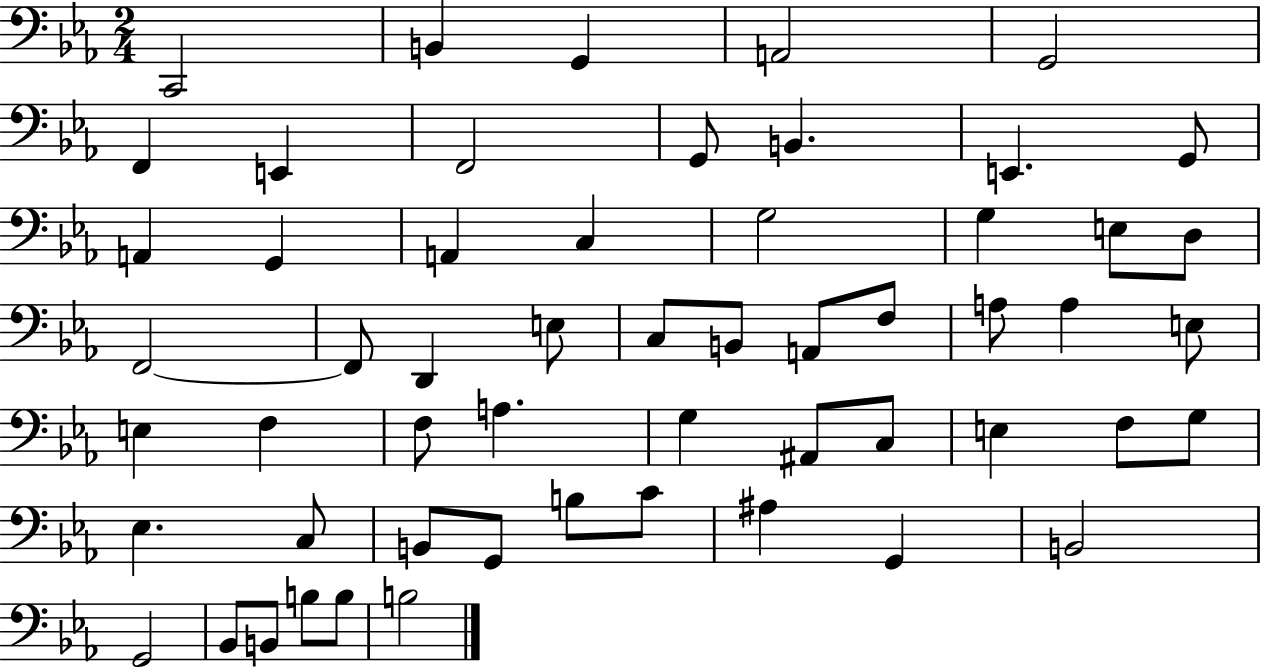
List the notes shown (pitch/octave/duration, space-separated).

C2/h B2/q G2/q A2/h G2/h F2/q E2/q F2/h G2/e B2/q. E2/q. G2/e A2/q G2/q A2/q C3/q G3/h G3/q E3/e D3/e F2/h F2/e D2/q E3/e C3/e B2/e A2/e F3/e A3/e A3/q E3/e E3/q F3/q F3/e A3/q. G3/q A#2/e C3/e E3/q F3/e G3/e Eb3/q. C3/e B2/e G2/e B3/e C4/e A#3/q G2/q B2/h G2/h Bb2/e B2/e B3/e B3/e B3/h